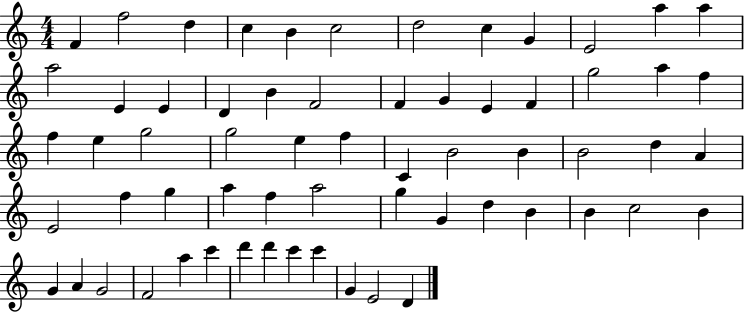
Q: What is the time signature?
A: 4/4